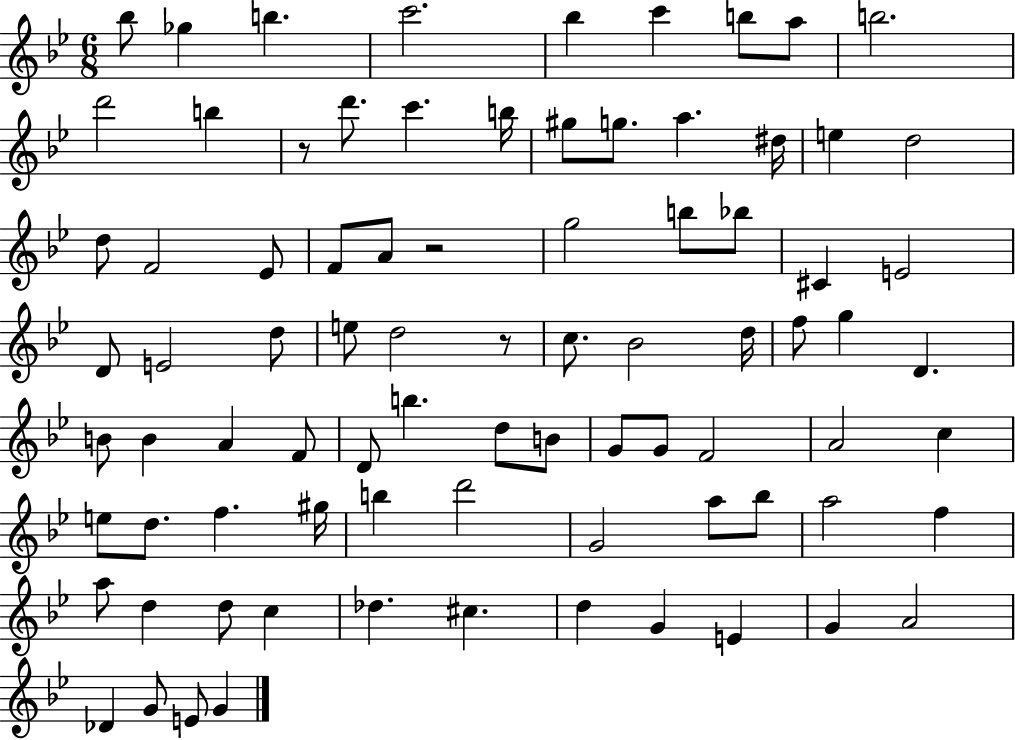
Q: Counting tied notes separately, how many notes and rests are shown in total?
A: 83